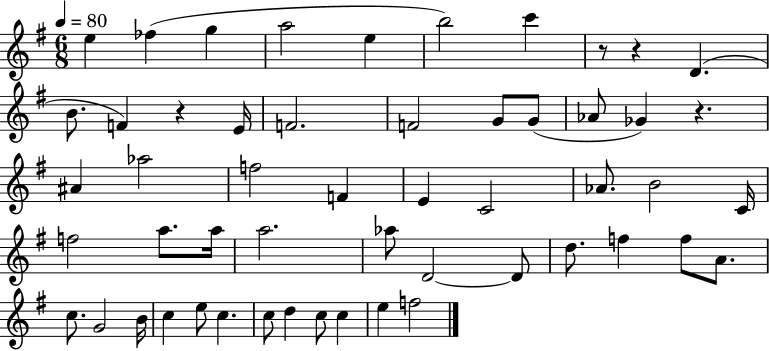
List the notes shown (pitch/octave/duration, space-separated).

E5/q Fb5/q G5/q A5/h E5/q B5/h C6/q R/e R/q D4/q. B4/e. F4/q R/q E4/s F4/h. F4/h G4/e G4/e Ab4/e Gb4/q R/q. A#4/q Ab5/h F5/h F4/q E4/q C4/h Ab4/e. B4/h C4/s F5/h A5/e. A5/s A5/h. Ab5/e D4/h D4/e D5/e. F5/q F5/e A4/e. C5/e. G4/h B4/s C5/q E5/e C5/q. C5/e D5/q C5/e C5/q E5/q F5/h